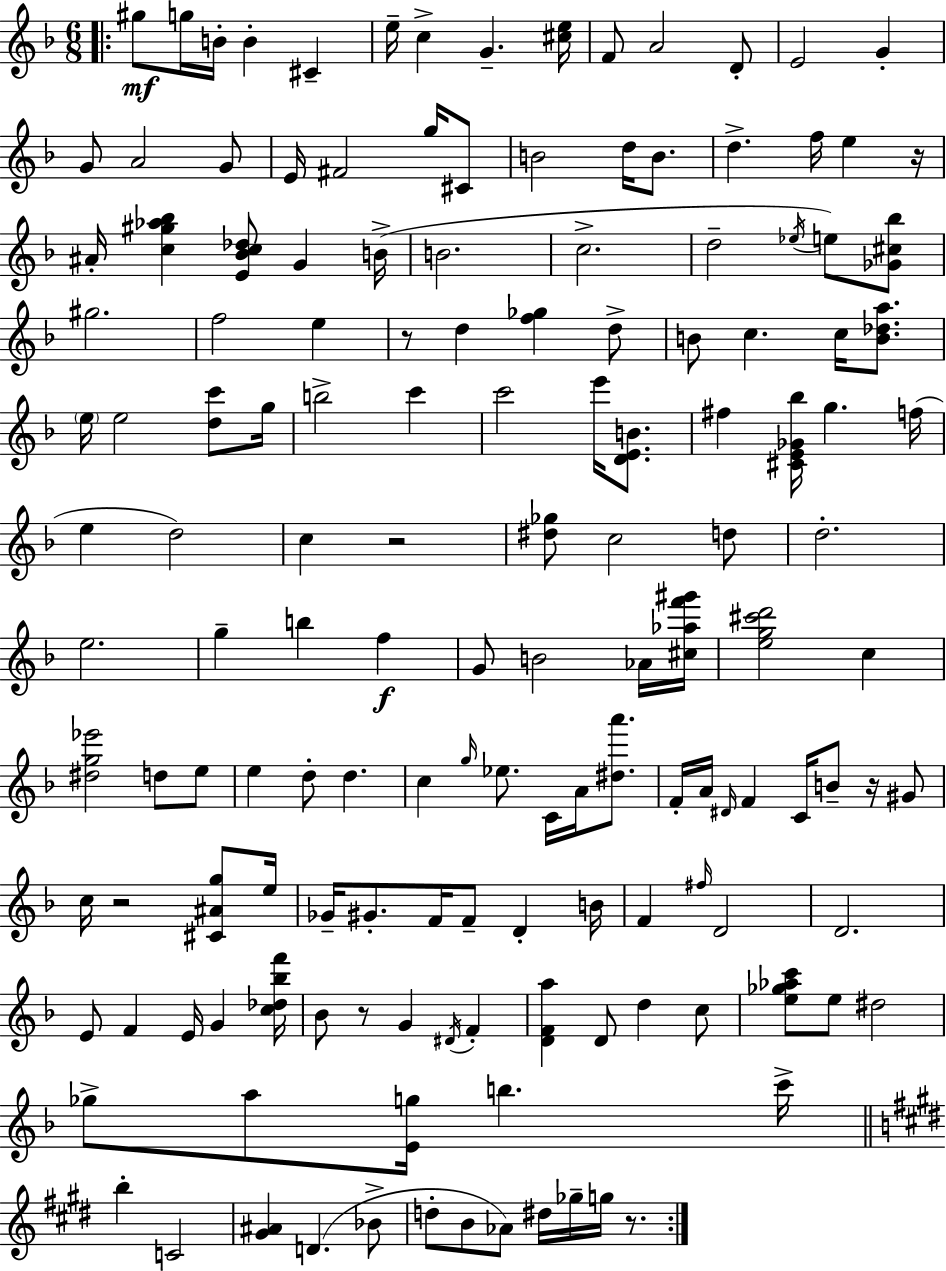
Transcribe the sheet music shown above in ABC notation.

X:1
T:
M:6/8
L:1/8
K:F
|: !mf!^g =g/2 .=B/2 .=B2 !tenuto!^C2 | !tenuto!e/2 !accent!c2 !tenuto!G3 [^ce]/2 | F A4 .D | E4 .G2 |
G A4 G | E/2 ^F4 g/2 ^C | =B4 d/2 =B3/2 | !accent!d3 f/2 e2 z/2 |
.^A/2 [c^g_ab]2 [EBc_d] =G2 (!accent!=B/2 | =B6 | !accent!c6 | !tenuto!d4 {/_e/2} =e) [_G^cb] |
^g6 | f4 e2 | z d2 [f_g]2 !accent!d | =B c3 c/2 [=B_da]3/2 |
e/2 e4 [dc'] g/2 | !accent!=b4 c'2 | c'4 e'/2 [DE=B]3/2 | ^f2 [^CE_Gb]/2 =g3 (=f/2 |
e2 d4) | c2 z4 | [^d_g] c4 =d | .d6 |
e6 | !tenuto!g2 =b2 !f!f2 | G =B4 _A/2 [^c_af'^g']/2 | [eg^c'd']4 =c2 |
[^dg_e']4 =d =e | e2 .d d3 | c2 {g/2} _e3/2 C/2 A/2 [^da']3/2 | .F/2 A/2 {^D/2} F2 C/2 !tenuto!=B z/2 ^G |
c/2 z4 [^C^Ag] e/2 | !tenuto!_G/2 .^G3/2 F/2 !tenuto!F .D2 =B/2 | F2 {^f/2} D4 | D6 |
E F2 E/2 G2 [c_dbf']/2 | B z G2 {/^D/2} .F2 | [DFa]2 D d2 c | [e_g_ac'] e ^d4 |
!accent!_g a [E=g]/2 =b3 !accent!c'/2 ||
K:E
.b2 =C4 | [G^A]2 (=D3 !accent!_B | .=d B _A) ^d/2 !tenuto!_g/2 =g/2 z3/2 :|